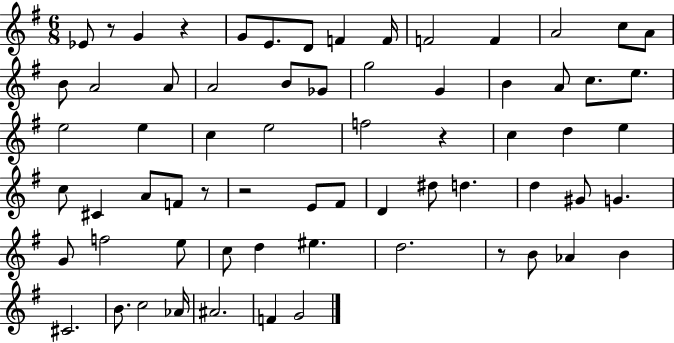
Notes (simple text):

Eb4/e R/e G4/q R/q G4/e E4/e. D4/e F4/q F4/s F4/h F4/q A4/h C5/e A4/e B4/e A4/h A4/e A4/h B4/e Gb4/e G5/h G4/q B4/q A4/e C5/e. E5/e. E5/h E5/q C5/q E5/h F5/h R/q C5/q D5/q E5/q C5/e C#4/q A4/e F4/e R/e R/h E4/e F#4/e D4/q D#5/e D5/q. D5/q G#4/e G4/q. G4/e F5/h E5/e C5/e D5/q E#5/q. D5/h. R/e B4/e Ab4/q B4/q C#4/h. B4/e. C5/h Ab4/s A#4/h. F4/q G4/h